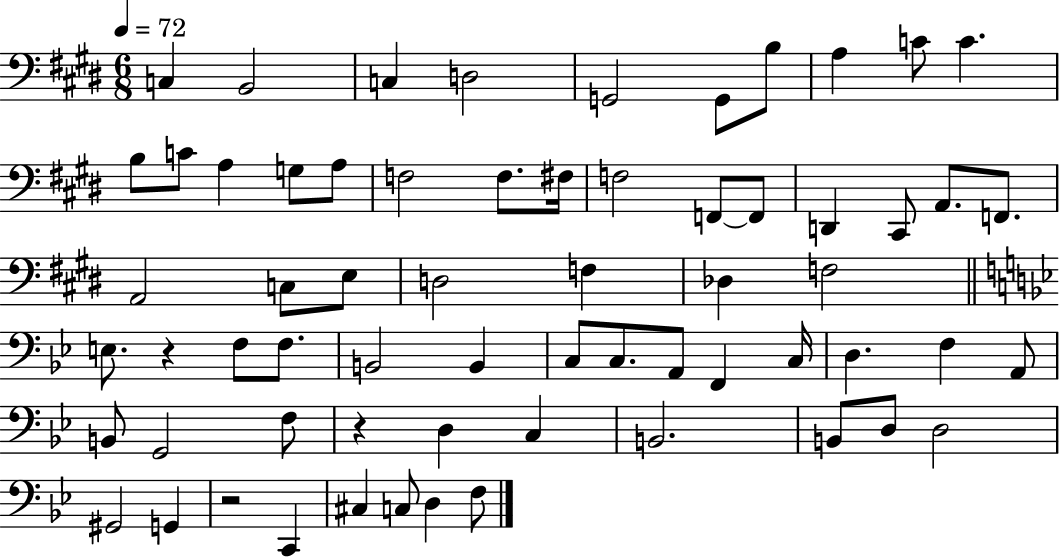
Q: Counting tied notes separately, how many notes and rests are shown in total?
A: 64